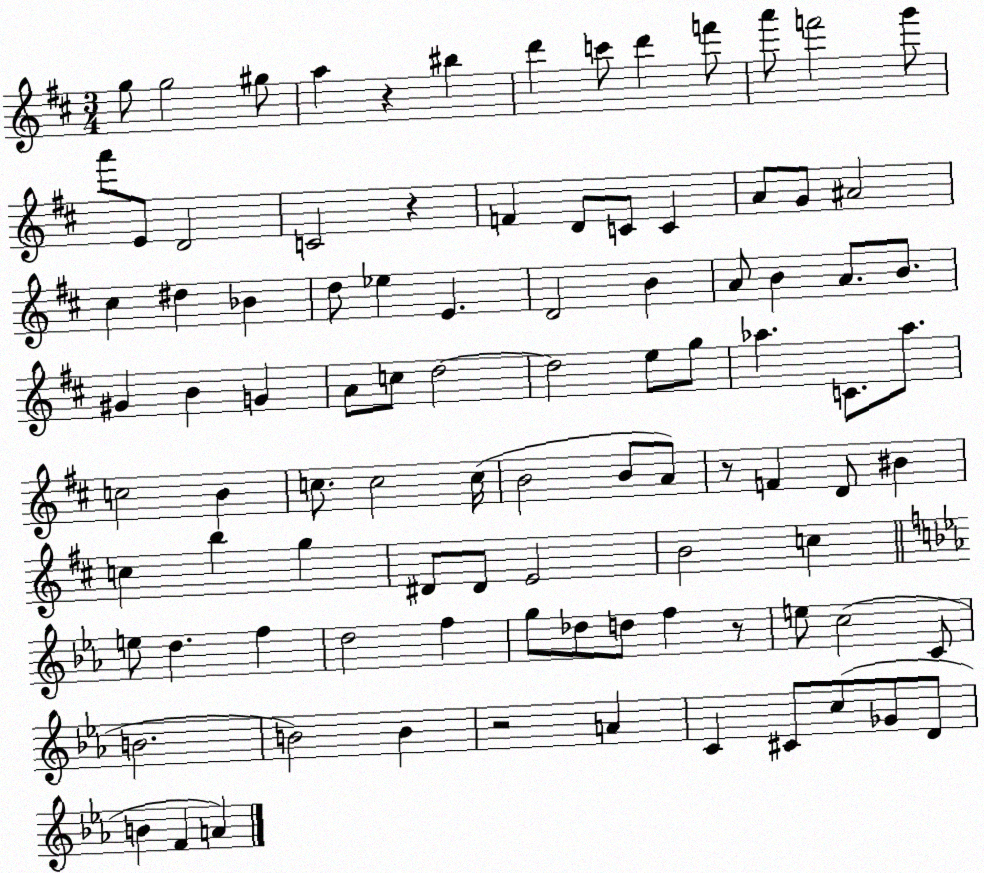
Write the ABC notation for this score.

X:1
T:
M:3/4
L:1/8
K:D
g g4 ^g | a2 z2 ^b2 | d'2 =c' d'2 =f' | a' =f'4 g' |
a' E D4 | =C4 z2 | =F2 D =C =C2 | A G ^A4 |
c2 ^d2 _B2 | d _e2 =E3 | D4 B2 | A B2 A3/2 B3/2 |
^G2 B2 =G2 | A =c d4- | d4 e g | _a3 =C3/2 _a3/2 |
=c4 B2 | =c3/2 =c4 (=c/2 | B4 B A) | z =F2 D ^B2 |
=c2 b2 g2 | ^D ^D E4 | B4 =c2 ||
K:Cm
=e d3 f2 | d4 f2 | g _d =d f2 z | =e (c4 C |
=B6 | =B4) =B2 | z4 =A2 | C2 ^C (=c _G D |
=B2 F2 =A2) |]